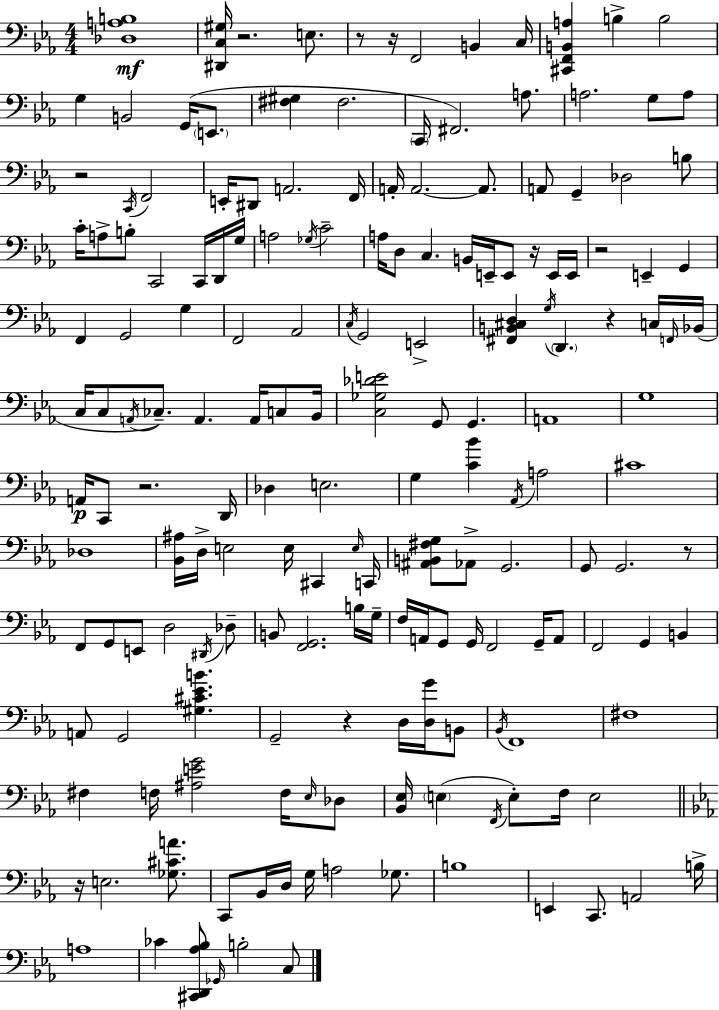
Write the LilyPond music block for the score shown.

{
  \clef bass
  \numericTimeSignature
  \time 4/4
  \key c \minor
  <des a b>1\mf | <dis, c gis>16 r2. e8. | r8 r16 f,2 b,4 c16 | <cis, f, b, a>4 b4-> b2 | \break g4 b,2 g,16( \parenthesize e,8. | <fis gis>4 fis2. | \parenthesize c,16 fis,2.) a8. | a2. g8 a8 | \break r2 \acciaccatura { c,16 } f,2 | e,16-. dis,8 a,2. f,16 | a,16-. a,2.~ a,8. | a,8 g,4-- des2 b8 | \break c'16-. a8-> b8-. c,2 c,16 d,16 g16 | a2 \acciaccatura { ges16 } c'2-- | a16 d8 c4. b,16 e,16-- e,8 r16 e,16 e,16 | r2 e,4-- g,4 | \break f,4 g,2 g4 | f,2 aes,2 | \acciaccatura { c16 } g,2 e,2-> | <fis, b, cis d>4 \acciaccatura { g16 } \parenthesize d,4. r4 c16 \grace { f,16 }( bes,16 | \break c16 c8 \acciaccatura { a,16 }) ces8.-- a,4. a,16 c8 bes,16 | <c ges des' e'>2 g,8 g,4. | a,1 | g1 | \break a,16\p c,8 r2. d,16 | des4 e2. | g4 <c' bes'>4 \acciaccatura { aes,16 } a2 | cis'1 | \break des1 | <bes, ais>16 d16-> e2 e16 cis,4 \grace { e16 } c,16 | <ais, b, fis g>8 aes,8-> g,2. | g,8 g,2. r8 | \break f,8 g,8 e,8 d2 \acciaccatura { dis,16 } des8-- | b,8 <f, g,>2. b16 g16-- | f16 a,16 g,8 g,16 f,2 g,16-- a,8 | f,2 g,4 b,4 | \break a,8 g,2 <gis cis' ees' b'>4. | g,2-- r4 d16 <d g'>16 b,8 | \acciaccatura { bes,16 } f,1 | fis1 | \break fis4 f16 <ais e' g'>2 f16 \grace { ees16 } des8 | <bes, ees>16 \parenthesize e4( \acciaccatura { f,16 } e8-.) f16 e2 | \bar "||" \break \key c \minor r16 e2. <ges cis' a'>8. | c,8 bes,16 d16 g16 a2 ges8. | b1 | e,4 c,8. a,2 b16-> | \break a1 | ces'4 <cis, d, aes bes>8 \grace { ges,16 } b2-. c8 | \bar "|."
}